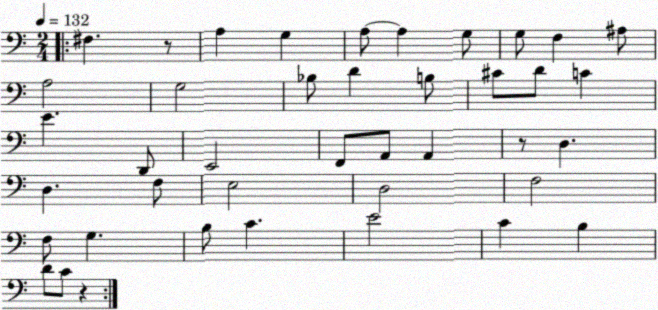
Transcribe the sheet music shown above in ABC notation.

X:1
T:
M:2/4
L:1/8
Q:1/4=132
K:C clef=bass
|: ^F,3 z | A,2 G,2 | A,- A,2 G, | G, F,2 ^A, |
A,4 | G,4 | _B, D2 =B, | ^C D =C2 |
E3 D,, | E,,4 | F,, A,, A,,2 | z D,3 |
D,3 F, | E,4 | D,4 | F,4 |
F, G,3 | B, C3 | E4 | C2 B,2 |
D C z2 :|